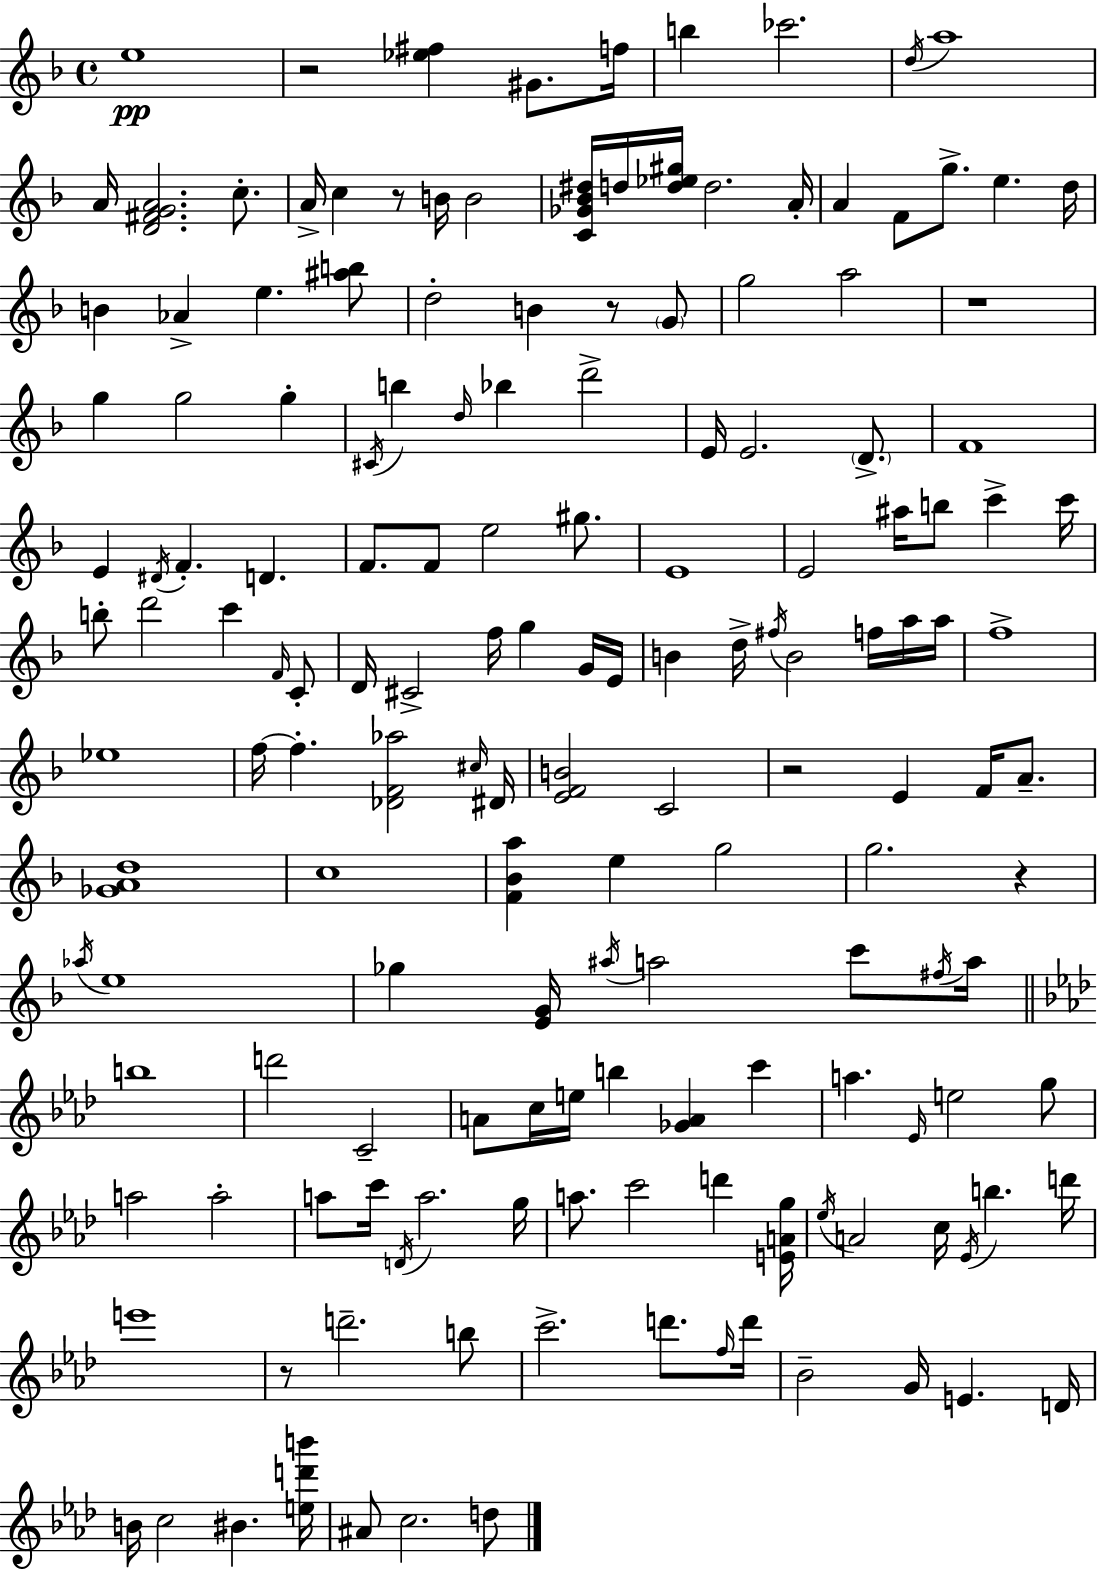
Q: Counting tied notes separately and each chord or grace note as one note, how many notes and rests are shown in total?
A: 160